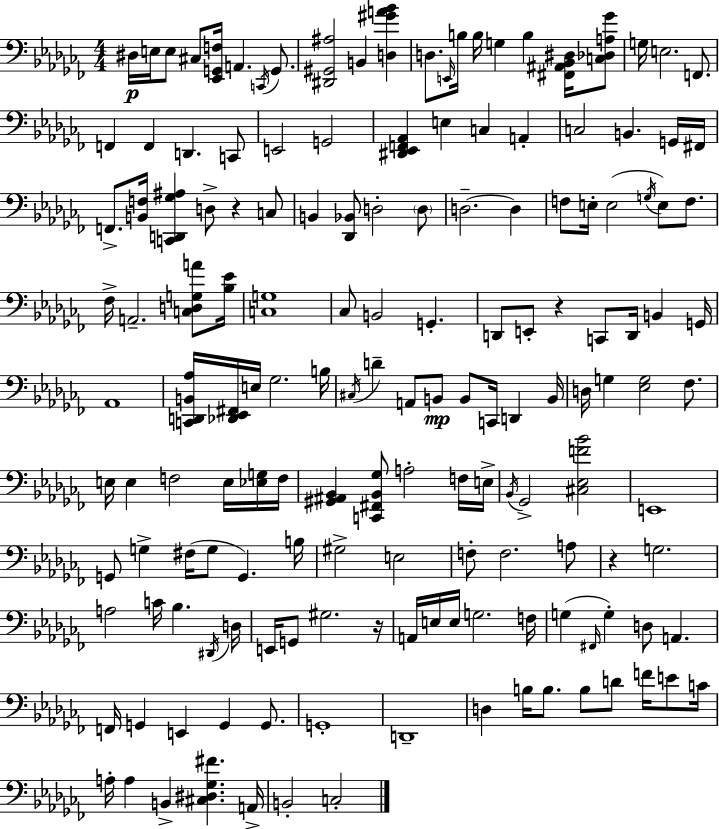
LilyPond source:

{
  \clef bass
  \numericTimeSignature
  \time 4/4
  \key aes \minor
  dis16\p e16 e8 cis8 <ees, g, f>16 a,4. \acciaccatura { c,16 } g,8. | <dis, gis, ais>2 b,4 <d gis' a' bes'>4 | d8. \grace { e,16 } b16 b16 g4 b4 <fis, ais, bes, dis>16 <c des a ges'>8 | g16 e2. f,8. | \break f,4 f,4 d,4. c,8 | e,2 g,2 | <dis, ees, f, aes,>4 e4 c4 a,4-. | c2 b,4. g,16 fis,16 | \break f,8.-> <b, f>16 <c, d, ges ais>4 d8-> r4 c8 | b,4 <des, bes,>8 d2-. \parenthesize d8 | d2.--~ d4 | f8 e16-. e2( \acciaccatura { g16 } e8) f8. | \break fes16-> a,2.-- <c d g a'>8 <bes ees'>16 | <c g>1 | ces8 b,2 g,4.-. | d,8 e,8-. r4 c,8 d,16 b,4 g,16 | \break aes,1 | <c, d, b, aes>16 <des, ees, fis,>16 e16 ges2. b16 | \acciaccatura { cis16 } d'4-- a,8 b,8\mp b,8 c,16 d,4 b,16 | d16 g4 <ees g>2 fes8. | \break e16 e4 f2 e16 <ees g>16 f16 | <gis, ais, bes,>4 <c, fis, bes, ges>8 a2-. f16 e16-> | \acciaccatura { bes,16 } ges,2-> <cis ees f' bes'>2 | e,1 | \break g,8 g4-> fis16( g8 g,4.) b16 | gis2-> e2 | f8-. f2. a8 | r4 g2. | \break a2 c'16 bes4. \acciaccatura { dis,16 } d16 | e,16 g,8 gis2. r16 | a,16 e16 e16 g2. f16 | g4( \grace { fis,16 } g4-.) d8 a,4. | \break f,16 g,4 e,4 g,4 g,8. | g,1-. | d,1-- | d4 b16 b8. b8 d'8 f'16 e'8 c'16 | \break a16-. a4 b,4-> <cis dis ges fis'>4. a,16-> | b,2-. c2-. | \bar "|."
}